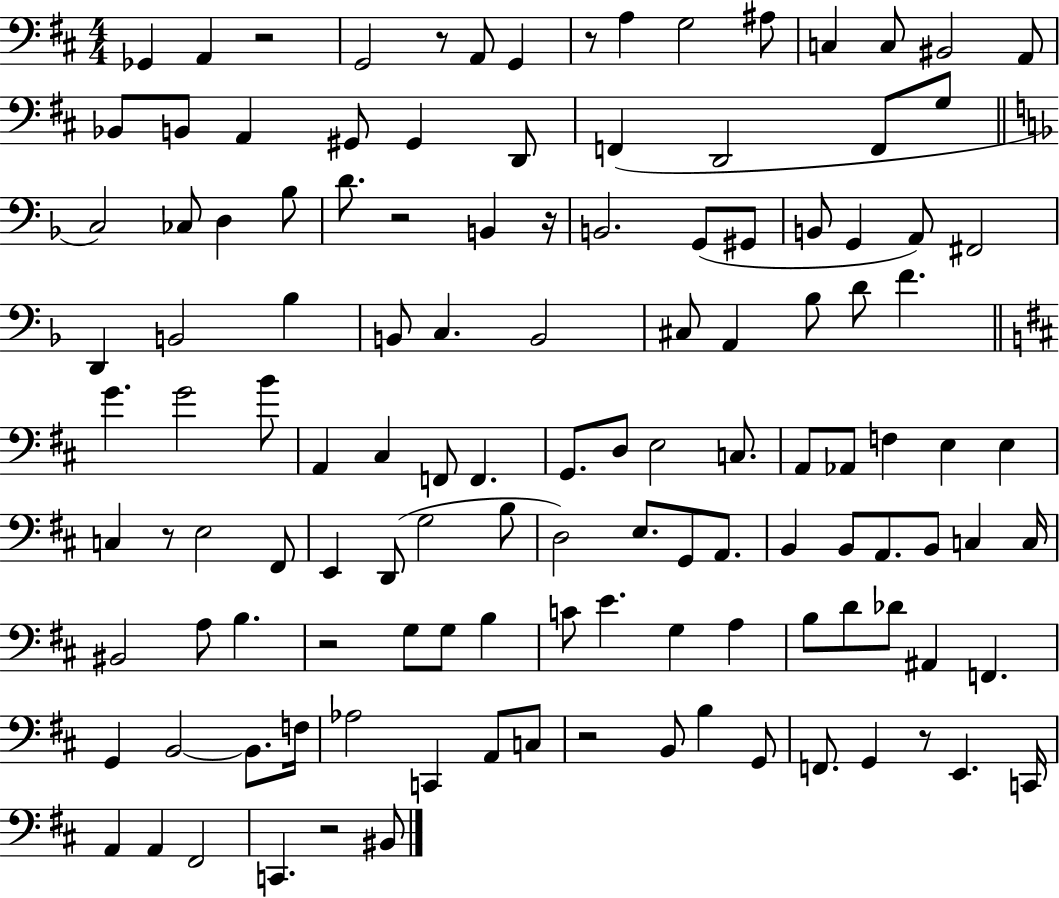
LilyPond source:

{
  \clef bass
  \numericTimeSignature
  \time 4/4
  \key d \major
  ges,4 a,4 r2 | g,2 r8 a,8 g,4 | r8 a4 g2 ais8 | c4 c8 bis,2 a,8 | \break bes,8 b,8 a,4 gis,8 gis,4 d,8 | f,4( d,2 f,8 g8 | \bar "||" \break \key f \major c2) ces8 d4 bes8 | d'8. r2 b,4 r16 | b,2. g,8( gis,8 | b,8 g,4 a,8) fis,2 | \break d,4 b,2 bes4 | b,8 c4. b,2 | cis8 a,4 bes8 d'8 f'4. | \bar "||" \break \key d \major g'4. g'2 b'8 | a,4 cis4 f,8 f,4. | g,8. d8 e2 c8. | a,8 aes,8 f4 e4 e4 | \break c4 r8 e2 fis,8 | e,4 d,8( g2 b8 | d2) e8. g,8 a,8. | b,4 b,8 a,8. b,8 c4 c16 | \break bis,2 a8 b4. | r2 g8 g8 b4 | c'8 e'4. g4 a4 | b8 d'8 des'8 ais,4 f,4. | \break g,4 b,2~ b,8. f16 | aes2 c,4 a,8 c8 | r2 b,8 b4 g,8 | f,8. g,4 r8 e,4. c,16 | \break a,4 a,4 fis,2 | c,4. r2 bis,8 | \bar "|."
}